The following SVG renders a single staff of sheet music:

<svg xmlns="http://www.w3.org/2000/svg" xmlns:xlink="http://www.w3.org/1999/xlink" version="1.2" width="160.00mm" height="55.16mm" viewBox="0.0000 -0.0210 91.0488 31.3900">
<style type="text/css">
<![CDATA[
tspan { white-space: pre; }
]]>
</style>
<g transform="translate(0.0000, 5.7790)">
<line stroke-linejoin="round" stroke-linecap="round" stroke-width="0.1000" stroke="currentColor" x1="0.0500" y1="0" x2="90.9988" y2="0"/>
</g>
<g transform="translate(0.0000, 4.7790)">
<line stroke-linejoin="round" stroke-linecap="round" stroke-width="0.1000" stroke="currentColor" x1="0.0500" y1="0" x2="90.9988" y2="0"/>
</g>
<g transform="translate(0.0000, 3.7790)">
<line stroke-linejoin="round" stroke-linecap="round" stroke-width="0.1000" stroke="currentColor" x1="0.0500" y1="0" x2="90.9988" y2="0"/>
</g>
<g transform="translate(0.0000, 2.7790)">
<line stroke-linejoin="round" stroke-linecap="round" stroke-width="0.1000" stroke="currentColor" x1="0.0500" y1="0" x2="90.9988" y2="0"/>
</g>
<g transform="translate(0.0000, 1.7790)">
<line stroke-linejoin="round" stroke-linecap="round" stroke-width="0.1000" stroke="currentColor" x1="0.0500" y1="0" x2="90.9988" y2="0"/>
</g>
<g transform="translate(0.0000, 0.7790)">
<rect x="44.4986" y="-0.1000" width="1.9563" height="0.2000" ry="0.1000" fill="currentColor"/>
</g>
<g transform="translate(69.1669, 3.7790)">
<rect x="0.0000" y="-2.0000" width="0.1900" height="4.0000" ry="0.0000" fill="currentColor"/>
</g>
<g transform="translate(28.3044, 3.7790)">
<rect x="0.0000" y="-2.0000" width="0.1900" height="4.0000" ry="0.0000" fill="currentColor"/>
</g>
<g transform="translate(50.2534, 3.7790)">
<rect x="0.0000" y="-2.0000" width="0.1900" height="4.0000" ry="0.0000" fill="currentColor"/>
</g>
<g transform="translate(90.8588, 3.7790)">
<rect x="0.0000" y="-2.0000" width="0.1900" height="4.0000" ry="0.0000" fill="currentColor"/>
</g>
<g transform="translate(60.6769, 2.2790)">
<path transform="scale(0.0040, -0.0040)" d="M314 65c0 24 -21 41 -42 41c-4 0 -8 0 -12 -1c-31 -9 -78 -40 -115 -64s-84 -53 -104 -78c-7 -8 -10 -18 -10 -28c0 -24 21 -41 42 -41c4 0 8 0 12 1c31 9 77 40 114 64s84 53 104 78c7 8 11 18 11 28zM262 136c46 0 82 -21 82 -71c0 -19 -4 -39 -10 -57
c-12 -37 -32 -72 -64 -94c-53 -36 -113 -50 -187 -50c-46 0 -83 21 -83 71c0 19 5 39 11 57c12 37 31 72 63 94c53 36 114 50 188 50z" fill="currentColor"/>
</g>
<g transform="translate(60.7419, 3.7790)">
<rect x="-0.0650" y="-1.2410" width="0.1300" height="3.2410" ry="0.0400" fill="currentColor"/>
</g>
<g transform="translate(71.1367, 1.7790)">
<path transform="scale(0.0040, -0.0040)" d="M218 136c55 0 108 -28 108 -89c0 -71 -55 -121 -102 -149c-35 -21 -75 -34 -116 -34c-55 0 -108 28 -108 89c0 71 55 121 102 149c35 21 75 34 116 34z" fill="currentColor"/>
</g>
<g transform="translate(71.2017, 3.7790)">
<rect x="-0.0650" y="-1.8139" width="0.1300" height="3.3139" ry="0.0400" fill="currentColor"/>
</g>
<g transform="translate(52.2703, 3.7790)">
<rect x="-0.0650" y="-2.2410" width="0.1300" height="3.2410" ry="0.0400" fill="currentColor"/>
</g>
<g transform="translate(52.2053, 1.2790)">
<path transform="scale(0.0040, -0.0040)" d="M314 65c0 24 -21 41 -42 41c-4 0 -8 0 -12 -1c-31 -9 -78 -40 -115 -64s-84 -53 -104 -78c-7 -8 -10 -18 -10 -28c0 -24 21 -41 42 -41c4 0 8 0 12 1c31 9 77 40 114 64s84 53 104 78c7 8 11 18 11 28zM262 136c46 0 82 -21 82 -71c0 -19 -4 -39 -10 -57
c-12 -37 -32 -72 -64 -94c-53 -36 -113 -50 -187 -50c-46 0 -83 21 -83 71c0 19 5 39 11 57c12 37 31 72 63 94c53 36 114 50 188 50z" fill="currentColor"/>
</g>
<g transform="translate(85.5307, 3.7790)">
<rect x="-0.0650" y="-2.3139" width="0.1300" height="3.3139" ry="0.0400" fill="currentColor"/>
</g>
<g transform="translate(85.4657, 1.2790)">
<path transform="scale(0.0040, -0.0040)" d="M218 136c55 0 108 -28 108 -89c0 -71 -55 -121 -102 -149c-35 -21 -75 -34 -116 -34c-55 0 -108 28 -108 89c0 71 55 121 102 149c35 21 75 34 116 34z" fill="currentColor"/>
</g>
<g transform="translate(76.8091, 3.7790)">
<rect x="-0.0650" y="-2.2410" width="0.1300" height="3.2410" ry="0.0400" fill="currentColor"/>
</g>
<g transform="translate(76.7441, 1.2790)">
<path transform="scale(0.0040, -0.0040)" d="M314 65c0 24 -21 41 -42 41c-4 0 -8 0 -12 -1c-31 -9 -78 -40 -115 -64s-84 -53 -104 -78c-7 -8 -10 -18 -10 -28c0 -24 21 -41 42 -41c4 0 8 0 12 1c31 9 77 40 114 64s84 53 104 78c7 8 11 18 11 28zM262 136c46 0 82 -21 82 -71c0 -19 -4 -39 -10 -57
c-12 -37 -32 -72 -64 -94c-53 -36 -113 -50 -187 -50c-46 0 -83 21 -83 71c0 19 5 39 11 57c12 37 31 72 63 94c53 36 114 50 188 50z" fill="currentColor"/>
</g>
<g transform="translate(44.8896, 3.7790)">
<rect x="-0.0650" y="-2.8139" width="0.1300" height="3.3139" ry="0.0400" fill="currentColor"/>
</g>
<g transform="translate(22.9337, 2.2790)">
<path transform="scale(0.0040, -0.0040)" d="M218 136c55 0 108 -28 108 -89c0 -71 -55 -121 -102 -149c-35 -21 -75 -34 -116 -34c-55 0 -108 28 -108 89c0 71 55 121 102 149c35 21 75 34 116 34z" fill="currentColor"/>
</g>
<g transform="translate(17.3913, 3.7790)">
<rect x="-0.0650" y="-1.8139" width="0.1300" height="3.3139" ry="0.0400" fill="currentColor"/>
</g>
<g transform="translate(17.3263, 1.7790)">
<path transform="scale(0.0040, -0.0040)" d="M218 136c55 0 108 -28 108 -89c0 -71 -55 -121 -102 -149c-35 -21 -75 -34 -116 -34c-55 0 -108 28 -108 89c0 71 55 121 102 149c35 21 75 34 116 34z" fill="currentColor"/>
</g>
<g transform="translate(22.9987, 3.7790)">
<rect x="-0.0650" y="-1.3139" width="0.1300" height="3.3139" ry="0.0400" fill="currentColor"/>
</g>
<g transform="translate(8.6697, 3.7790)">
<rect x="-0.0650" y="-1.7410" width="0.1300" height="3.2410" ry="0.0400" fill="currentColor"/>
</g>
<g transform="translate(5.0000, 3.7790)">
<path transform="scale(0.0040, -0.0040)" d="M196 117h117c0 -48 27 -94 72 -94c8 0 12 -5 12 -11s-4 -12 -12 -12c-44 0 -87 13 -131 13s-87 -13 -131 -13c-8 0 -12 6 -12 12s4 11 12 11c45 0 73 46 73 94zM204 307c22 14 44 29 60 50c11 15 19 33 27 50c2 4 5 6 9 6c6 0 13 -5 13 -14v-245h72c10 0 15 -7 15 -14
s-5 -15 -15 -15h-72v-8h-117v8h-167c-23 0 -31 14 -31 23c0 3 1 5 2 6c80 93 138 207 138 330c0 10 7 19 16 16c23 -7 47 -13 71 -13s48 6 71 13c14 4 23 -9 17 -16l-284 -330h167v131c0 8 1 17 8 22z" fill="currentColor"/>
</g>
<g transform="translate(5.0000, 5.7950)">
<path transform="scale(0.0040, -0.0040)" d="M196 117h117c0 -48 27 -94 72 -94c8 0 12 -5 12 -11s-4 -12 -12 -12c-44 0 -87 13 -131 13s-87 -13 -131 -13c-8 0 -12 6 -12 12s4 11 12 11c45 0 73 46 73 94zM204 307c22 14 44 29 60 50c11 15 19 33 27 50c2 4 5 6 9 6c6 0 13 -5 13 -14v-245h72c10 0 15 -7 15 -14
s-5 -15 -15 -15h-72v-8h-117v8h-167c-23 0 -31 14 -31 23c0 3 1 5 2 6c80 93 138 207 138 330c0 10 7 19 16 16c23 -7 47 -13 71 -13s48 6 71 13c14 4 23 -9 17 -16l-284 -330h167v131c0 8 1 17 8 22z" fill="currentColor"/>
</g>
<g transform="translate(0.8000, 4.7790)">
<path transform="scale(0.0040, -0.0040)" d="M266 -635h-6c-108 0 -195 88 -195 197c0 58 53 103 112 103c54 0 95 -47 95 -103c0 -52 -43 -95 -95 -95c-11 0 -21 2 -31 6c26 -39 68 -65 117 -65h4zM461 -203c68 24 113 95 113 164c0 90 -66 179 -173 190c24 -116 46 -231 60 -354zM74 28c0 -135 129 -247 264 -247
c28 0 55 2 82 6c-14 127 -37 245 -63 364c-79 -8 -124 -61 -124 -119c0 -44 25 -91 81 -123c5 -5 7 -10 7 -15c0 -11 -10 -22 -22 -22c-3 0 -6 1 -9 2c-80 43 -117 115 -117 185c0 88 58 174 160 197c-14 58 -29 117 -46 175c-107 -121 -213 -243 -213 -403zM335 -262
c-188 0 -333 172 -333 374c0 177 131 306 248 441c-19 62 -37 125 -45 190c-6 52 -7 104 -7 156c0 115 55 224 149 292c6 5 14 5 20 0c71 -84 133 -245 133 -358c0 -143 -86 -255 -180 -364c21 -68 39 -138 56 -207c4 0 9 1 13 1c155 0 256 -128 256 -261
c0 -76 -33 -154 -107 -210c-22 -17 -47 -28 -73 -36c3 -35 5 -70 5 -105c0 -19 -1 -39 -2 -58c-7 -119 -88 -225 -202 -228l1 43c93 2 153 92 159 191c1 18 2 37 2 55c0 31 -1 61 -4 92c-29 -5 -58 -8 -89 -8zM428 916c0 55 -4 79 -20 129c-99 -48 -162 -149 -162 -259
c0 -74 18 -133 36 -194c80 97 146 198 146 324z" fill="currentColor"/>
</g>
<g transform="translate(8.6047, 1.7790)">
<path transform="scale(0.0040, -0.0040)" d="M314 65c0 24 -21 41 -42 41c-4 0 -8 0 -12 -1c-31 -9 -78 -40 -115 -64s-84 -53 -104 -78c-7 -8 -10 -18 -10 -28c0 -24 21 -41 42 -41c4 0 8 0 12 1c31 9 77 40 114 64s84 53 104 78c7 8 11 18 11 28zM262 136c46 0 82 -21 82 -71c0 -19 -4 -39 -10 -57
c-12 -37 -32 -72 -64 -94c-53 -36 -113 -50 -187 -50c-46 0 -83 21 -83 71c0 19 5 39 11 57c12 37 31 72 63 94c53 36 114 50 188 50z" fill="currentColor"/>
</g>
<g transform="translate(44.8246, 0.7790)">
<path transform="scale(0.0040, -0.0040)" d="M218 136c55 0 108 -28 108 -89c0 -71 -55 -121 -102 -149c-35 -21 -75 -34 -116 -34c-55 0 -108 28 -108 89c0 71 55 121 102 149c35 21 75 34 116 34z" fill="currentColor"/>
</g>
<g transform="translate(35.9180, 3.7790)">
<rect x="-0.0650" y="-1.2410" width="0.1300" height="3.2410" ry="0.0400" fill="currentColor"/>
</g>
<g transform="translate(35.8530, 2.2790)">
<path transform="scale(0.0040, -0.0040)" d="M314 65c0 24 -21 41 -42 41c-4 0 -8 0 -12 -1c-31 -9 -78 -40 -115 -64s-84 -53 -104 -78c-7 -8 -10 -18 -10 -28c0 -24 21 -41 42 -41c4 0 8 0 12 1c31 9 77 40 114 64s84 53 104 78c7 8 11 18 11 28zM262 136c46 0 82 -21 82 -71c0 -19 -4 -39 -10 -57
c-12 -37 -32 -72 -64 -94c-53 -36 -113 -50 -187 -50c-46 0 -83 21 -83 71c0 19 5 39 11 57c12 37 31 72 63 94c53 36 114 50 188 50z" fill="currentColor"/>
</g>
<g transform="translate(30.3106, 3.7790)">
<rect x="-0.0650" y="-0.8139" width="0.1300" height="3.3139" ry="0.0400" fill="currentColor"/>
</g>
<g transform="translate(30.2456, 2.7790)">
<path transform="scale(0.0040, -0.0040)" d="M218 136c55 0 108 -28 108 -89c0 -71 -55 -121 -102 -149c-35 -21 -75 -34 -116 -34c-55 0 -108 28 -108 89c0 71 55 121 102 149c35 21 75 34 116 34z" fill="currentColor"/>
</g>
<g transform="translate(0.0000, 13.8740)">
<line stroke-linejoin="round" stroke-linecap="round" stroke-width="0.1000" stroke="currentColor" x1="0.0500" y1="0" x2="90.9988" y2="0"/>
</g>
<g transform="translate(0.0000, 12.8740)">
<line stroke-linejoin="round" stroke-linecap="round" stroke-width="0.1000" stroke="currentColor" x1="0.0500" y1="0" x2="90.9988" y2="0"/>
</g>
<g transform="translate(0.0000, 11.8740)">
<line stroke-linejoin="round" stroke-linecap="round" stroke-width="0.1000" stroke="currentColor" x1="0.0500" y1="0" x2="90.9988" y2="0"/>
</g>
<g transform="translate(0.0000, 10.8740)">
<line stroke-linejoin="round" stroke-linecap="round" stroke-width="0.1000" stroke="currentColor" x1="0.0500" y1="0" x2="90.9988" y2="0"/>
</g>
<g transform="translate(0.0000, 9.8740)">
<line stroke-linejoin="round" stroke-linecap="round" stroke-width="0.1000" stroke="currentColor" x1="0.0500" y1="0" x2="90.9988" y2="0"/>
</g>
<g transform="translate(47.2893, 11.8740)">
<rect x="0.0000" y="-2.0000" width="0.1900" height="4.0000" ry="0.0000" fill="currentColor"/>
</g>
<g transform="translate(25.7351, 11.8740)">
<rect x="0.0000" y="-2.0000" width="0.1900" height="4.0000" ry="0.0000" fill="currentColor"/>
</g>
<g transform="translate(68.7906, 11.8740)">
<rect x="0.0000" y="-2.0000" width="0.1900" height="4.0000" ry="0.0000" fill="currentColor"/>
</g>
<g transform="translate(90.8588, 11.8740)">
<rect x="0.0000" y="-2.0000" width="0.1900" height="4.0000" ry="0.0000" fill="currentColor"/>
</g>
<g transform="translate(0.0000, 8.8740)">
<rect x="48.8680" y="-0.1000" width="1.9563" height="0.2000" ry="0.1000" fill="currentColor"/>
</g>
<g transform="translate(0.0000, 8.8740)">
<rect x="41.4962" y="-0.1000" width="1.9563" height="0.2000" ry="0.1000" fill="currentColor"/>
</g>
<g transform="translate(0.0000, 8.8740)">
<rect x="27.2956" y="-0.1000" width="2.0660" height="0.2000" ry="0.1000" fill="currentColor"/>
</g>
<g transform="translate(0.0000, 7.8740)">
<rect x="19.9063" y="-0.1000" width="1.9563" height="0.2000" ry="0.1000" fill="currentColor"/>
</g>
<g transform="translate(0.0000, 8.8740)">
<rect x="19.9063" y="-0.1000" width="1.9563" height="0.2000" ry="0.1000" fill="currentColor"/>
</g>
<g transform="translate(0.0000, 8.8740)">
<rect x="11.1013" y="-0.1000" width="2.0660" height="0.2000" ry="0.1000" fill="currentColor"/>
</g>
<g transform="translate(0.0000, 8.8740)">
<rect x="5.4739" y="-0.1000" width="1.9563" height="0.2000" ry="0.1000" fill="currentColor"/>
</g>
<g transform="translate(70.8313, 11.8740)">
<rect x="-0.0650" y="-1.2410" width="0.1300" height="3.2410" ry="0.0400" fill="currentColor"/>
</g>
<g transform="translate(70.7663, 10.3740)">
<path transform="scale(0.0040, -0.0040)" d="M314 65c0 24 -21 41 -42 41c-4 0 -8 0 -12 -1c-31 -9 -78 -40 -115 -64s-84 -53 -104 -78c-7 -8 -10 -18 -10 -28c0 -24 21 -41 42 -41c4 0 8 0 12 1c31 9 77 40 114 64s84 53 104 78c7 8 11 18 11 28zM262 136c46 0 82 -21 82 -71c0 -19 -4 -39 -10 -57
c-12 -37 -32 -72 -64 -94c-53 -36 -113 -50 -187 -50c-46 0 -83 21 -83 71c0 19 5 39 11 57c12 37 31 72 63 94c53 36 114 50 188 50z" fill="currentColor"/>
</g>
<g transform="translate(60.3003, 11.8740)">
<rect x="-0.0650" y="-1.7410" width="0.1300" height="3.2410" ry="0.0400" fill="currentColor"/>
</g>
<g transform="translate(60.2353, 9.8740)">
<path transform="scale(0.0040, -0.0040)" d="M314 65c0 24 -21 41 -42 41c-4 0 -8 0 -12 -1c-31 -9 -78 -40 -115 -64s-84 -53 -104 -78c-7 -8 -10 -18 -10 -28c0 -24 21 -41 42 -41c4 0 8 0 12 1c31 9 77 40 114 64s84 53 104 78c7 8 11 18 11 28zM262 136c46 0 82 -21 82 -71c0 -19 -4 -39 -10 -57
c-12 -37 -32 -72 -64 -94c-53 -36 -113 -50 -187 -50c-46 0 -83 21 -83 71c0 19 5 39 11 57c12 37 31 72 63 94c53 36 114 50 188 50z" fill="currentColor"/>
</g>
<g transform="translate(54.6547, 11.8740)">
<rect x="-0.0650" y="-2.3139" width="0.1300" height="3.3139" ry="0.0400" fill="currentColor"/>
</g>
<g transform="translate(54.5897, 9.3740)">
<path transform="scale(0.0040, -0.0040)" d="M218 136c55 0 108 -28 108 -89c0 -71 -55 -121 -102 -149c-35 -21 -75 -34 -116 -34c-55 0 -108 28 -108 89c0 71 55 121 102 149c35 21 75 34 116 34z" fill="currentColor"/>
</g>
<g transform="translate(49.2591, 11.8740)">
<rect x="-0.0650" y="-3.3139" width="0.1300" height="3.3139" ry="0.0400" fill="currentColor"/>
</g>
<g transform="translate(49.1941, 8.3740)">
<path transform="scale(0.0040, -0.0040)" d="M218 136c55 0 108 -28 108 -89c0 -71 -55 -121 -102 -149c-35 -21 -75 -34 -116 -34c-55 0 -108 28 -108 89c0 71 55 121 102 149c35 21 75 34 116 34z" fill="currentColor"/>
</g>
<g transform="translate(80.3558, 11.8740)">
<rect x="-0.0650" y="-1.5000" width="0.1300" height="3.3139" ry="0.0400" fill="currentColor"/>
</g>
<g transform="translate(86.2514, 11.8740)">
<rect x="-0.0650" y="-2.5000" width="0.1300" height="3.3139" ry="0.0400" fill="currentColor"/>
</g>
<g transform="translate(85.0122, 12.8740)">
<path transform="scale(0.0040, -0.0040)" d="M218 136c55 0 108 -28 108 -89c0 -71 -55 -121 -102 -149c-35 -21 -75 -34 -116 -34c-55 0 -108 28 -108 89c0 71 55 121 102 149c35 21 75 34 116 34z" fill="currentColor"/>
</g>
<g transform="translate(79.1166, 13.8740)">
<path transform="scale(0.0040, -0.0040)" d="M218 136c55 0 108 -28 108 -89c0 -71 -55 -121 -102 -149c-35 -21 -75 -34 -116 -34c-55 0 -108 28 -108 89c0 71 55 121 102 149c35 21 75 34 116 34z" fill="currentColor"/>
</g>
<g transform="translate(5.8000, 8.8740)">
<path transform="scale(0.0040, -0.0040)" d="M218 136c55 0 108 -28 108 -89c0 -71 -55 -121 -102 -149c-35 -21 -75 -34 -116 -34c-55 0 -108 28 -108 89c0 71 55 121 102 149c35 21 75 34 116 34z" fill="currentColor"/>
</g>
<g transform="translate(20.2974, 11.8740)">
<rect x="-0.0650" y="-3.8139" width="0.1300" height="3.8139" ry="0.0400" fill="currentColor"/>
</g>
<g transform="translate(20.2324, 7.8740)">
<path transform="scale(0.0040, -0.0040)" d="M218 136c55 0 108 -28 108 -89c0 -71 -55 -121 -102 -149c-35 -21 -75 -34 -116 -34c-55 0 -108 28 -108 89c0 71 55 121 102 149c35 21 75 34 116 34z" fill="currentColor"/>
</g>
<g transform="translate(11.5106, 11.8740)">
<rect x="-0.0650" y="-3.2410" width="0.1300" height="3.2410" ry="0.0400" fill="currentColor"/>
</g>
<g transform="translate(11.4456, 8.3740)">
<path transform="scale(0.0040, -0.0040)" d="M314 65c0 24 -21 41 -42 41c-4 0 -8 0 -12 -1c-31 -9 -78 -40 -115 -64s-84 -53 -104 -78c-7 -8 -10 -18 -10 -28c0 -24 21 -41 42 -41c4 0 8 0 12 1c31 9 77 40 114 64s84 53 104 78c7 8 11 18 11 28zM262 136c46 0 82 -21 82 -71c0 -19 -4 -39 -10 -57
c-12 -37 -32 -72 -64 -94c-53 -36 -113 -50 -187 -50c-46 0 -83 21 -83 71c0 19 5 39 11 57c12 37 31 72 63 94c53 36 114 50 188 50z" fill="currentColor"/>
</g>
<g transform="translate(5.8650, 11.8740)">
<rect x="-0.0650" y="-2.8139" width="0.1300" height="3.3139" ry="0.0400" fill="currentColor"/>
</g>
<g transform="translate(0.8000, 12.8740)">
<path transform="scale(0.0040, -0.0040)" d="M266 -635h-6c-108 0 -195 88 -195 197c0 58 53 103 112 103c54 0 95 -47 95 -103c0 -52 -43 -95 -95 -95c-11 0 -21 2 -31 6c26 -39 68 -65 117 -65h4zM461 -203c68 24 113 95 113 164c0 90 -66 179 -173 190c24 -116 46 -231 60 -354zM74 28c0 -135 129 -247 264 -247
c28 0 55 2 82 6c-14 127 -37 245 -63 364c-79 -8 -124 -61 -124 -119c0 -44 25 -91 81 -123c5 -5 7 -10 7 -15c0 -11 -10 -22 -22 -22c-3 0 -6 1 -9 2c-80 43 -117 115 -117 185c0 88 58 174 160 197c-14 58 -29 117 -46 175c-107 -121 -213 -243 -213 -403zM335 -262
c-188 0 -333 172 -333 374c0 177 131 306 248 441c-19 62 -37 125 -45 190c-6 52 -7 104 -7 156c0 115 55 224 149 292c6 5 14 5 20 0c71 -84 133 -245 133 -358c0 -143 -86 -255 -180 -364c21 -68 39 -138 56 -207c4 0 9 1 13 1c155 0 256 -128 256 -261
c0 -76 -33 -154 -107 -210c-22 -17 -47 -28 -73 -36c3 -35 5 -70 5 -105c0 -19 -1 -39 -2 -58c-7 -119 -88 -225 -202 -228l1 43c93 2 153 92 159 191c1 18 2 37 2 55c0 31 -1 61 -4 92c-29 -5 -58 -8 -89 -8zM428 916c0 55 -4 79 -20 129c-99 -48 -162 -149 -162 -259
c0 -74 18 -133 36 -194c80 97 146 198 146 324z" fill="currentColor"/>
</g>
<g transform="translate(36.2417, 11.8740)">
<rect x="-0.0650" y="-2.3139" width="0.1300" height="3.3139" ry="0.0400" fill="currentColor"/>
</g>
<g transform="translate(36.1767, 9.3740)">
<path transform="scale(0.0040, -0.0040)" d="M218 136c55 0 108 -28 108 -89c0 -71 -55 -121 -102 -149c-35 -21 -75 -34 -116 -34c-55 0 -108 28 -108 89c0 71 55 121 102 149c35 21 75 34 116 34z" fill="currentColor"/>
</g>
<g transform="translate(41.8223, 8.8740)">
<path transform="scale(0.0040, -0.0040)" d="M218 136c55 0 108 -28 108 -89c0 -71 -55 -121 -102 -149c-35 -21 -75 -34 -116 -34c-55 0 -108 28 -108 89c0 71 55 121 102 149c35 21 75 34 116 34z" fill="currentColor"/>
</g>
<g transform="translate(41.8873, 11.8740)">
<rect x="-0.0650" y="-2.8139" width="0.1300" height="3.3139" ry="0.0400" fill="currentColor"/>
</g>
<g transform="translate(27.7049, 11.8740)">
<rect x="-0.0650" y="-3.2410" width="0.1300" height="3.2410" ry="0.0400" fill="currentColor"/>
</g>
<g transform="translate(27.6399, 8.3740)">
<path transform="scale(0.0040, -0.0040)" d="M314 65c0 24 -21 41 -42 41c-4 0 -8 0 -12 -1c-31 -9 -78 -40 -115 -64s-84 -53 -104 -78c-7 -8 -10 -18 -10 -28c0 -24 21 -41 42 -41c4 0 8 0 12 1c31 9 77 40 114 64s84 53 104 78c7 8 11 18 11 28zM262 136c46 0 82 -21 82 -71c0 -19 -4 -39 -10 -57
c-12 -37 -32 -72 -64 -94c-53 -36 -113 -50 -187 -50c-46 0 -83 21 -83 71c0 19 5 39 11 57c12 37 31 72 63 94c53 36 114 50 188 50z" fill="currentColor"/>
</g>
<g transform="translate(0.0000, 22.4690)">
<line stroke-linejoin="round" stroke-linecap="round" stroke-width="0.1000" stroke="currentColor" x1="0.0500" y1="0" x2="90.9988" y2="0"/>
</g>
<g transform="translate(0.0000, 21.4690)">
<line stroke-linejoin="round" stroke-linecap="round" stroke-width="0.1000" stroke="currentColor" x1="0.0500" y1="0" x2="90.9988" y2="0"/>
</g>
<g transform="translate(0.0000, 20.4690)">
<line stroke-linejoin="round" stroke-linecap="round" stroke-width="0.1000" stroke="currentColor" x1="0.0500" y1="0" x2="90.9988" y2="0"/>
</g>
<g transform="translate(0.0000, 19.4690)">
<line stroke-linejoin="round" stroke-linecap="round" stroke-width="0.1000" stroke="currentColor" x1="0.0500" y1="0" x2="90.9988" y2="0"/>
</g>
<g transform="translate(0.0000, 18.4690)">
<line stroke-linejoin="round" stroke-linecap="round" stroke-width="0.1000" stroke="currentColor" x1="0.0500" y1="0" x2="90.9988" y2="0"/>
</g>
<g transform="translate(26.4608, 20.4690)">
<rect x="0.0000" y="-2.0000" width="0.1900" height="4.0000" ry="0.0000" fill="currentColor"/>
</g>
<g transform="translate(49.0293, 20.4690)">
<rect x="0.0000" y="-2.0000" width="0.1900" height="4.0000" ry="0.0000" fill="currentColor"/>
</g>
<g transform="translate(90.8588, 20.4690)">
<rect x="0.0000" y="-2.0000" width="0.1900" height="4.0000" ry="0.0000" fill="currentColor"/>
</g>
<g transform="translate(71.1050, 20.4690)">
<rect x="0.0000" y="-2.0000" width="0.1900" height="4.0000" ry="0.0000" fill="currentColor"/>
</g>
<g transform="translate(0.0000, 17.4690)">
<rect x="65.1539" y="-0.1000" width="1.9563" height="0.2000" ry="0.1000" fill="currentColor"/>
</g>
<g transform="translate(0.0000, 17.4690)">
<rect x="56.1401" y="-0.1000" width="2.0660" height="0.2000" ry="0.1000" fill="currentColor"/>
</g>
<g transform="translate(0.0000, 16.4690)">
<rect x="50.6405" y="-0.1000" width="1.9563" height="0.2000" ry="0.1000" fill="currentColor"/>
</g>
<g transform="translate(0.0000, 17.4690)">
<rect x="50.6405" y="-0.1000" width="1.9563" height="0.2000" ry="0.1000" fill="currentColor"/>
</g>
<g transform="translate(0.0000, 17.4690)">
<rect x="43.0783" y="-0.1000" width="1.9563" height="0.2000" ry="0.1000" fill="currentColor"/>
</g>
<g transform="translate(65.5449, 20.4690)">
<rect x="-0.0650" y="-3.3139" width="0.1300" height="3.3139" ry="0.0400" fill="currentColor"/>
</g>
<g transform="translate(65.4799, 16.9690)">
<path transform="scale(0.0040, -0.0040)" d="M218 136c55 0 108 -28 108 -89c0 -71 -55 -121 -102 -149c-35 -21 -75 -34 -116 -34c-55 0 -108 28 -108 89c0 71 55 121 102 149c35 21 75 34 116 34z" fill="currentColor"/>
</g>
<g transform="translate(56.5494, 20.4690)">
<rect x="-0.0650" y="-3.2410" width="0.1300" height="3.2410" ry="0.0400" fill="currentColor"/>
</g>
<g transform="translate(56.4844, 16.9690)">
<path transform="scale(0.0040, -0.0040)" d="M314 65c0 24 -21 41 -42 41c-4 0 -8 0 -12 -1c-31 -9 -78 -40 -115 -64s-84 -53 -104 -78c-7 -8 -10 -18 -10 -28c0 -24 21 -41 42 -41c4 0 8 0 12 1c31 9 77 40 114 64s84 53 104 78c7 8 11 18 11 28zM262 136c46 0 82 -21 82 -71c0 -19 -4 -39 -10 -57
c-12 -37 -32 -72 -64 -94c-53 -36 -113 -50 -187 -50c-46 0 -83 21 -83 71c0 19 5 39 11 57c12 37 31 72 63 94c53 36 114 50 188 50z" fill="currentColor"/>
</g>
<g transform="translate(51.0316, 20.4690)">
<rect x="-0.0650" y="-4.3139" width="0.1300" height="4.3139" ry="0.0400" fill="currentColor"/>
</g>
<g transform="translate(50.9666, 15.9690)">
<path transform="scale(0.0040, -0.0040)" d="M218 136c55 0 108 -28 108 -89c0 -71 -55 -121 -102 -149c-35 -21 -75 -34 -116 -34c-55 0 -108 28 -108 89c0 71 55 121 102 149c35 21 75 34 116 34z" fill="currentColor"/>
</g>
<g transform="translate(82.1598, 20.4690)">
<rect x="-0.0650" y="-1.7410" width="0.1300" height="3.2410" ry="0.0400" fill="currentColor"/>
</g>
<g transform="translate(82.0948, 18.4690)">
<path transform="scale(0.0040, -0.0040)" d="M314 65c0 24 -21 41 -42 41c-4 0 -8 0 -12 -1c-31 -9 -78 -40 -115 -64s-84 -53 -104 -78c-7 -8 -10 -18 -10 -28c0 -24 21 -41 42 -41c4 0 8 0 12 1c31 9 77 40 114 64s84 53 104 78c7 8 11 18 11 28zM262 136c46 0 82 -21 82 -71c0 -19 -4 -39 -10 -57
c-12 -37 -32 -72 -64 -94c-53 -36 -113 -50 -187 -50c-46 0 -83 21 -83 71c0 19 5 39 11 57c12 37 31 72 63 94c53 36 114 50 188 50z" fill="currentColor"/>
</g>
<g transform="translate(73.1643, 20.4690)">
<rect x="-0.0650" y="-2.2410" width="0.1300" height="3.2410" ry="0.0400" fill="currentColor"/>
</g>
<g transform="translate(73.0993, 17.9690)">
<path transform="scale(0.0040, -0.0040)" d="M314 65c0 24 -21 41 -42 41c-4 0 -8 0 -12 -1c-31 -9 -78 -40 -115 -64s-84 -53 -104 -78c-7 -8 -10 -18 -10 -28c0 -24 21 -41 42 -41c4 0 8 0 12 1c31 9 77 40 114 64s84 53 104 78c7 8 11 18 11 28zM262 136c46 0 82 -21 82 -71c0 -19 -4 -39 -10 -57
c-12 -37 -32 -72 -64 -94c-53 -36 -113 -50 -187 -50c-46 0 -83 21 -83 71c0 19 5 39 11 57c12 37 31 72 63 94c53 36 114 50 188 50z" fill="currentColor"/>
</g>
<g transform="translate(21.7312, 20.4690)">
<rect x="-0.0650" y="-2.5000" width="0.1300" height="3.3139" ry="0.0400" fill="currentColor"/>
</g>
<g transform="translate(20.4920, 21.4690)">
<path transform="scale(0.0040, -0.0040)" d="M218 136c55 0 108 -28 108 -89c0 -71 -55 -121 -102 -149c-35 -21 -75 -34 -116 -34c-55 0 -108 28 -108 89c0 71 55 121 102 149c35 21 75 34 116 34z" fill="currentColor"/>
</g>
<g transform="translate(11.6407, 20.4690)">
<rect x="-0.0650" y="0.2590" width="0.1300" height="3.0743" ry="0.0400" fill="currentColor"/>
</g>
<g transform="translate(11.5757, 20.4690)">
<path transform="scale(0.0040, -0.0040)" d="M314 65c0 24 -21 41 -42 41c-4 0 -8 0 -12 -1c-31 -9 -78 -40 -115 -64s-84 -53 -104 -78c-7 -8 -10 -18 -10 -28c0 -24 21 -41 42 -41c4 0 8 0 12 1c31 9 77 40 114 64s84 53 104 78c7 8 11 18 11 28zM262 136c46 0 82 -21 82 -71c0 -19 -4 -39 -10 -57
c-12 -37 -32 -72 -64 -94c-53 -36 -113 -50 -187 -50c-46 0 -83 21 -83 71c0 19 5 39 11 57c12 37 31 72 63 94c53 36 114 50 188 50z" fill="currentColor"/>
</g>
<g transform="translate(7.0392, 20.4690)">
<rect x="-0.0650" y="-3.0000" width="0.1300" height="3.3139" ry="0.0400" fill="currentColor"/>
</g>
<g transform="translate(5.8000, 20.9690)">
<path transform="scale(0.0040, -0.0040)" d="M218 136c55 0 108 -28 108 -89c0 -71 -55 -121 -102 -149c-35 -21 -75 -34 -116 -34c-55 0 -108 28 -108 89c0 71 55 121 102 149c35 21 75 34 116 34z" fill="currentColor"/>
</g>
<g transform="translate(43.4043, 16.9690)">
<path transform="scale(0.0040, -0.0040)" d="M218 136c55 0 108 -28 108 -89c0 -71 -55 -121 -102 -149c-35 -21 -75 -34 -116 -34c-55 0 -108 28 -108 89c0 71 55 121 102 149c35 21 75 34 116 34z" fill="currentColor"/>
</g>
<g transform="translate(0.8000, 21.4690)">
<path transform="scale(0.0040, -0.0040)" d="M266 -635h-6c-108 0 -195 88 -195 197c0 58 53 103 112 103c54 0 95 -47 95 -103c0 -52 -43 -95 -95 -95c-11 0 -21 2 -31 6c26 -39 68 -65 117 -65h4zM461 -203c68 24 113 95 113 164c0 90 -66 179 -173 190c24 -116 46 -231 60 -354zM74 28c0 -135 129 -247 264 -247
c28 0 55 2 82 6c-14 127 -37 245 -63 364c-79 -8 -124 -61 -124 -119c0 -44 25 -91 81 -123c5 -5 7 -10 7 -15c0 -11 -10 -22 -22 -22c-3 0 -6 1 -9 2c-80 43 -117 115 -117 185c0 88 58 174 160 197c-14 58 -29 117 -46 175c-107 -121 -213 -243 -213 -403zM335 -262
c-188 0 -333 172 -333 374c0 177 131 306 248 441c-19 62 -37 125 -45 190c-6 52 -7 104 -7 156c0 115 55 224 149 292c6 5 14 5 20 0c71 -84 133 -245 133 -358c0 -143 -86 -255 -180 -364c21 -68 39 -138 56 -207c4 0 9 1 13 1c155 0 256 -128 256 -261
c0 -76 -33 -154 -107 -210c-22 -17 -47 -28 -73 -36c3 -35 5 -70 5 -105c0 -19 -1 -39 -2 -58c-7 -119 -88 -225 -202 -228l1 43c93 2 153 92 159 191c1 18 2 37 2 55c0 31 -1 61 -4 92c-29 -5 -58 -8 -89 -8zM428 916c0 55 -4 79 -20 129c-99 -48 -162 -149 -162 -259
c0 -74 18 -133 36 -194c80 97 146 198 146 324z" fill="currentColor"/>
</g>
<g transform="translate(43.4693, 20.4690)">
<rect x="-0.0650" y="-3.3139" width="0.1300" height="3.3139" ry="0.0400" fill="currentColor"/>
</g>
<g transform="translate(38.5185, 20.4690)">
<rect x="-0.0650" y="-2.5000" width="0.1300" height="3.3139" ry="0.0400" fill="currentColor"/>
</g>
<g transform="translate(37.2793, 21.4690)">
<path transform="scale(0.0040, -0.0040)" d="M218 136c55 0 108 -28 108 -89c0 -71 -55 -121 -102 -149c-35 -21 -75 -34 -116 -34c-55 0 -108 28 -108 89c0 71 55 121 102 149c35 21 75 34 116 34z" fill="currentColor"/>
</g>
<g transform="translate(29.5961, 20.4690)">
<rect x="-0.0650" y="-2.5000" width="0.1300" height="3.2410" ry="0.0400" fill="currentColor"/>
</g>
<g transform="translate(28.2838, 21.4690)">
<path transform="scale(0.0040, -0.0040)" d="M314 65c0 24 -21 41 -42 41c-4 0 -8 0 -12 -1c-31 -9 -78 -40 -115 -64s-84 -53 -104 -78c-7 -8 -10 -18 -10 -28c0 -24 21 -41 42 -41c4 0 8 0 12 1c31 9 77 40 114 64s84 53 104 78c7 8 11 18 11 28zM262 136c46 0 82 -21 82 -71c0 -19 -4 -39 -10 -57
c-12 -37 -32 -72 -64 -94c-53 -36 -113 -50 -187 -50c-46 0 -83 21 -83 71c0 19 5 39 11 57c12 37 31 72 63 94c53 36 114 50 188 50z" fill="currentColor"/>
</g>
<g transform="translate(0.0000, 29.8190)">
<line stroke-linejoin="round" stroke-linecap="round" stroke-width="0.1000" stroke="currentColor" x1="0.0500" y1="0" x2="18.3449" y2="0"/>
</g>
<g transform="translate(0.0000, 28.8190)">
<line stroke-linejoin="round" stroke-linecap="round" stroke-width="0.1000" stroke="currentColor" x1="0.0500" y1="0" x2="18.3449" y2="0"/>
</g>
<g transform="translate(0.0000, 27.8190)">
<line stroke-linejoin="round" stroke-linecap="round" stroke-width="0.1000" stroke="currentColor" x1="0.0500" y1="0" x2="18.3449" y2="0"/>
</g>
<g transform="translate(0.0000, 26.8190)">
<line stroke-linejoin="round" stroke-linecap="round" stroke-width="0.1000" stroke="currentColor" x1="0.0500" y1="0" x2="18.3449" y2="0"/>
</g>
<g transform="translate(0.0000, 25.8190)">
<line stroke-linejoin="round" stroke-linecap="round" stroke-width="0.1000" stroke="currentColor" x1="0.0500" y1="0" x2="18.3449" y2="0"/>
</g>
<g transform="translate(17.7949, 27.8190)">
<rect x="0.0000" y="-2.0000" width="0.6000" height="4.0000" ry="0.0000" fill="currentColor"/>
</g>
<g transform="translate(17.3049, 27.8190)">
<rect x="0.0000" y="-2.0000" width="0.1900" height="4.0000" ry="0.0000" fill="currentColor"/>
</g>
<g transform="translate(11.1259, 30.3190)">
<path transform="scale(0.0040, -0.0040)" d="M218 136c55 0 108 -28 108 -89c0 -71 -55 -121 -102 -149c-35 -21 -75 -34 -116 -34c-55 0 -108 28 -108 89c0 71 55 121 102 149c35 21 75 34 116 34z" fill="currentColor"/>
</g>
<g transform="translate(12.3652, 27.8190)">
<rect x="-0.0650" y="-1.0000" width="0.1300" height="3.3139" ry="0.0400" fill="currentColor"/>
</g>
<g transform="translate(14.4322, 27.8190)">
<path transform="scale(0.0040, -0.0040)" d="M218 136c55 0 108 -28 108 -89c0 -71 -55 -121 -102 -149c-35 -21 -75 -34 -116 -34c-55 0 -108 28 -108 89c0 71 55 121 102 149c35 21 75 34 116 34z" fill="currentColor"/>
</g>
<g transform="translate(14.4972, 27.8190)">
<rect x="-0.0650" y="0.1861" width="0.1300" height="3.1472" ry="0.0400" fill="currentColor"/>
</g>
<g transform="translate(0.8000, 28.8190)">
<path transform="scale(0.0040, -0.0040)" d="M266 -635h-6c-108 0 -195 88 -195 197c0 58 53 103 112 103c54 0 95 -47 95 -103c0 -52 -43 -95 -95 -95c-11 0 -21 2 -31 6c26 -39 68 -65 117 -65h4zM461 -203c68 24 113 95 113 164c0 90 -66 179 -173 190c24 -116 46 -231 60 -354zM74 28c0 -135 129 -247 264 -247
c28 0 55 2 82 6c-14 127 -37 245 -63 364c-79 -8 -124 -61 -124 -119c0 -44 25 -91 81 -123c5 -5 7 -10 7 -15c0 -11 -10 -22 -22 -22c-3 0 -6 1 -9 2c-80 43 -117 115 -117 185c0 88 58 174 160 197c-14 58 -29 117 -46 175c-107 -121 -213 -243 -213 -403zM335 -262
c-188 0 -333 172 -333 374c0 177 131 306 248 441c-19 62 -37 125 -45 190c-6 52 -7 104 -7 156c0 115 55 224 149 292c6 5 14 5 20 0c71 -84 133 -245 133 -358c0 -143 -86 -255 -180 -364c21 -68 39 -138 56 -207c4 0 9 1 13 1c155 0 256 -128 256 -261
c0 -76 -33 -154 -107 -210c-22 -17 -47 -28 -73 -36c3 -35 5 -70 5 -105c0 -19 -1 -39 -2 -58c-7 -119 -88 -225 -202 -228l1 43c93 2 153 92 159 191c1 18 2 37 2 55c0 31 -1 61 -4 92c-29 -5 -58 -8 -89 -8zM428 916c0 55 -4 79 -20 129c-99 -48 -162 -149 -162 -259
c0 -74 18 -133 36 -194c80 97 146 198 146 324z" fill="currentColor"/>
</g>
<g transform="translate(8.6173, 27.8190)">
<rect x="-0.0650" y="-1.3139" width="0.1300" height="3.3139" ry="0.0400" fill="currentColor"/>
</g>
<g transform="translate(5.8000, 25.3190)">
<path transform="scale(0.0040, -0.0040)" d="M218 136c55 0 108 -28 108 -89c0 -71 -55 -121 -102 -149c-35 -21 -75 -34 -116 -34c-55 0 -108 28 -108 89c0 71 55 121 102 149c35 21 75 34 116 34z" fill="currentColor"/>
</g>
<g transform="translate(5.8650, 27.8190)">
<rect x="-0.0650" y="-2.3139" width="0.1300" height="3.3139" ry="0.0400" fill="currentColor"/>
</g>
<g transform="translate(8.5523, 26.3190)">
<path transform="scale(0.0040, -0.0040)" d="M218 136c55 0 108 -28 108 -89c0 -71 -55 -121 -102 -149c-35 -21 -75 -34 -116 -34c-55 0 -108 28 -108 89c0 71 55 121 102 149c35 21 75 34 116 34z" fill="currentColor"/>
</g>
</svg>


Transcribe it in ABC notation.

X:1
T:
M:4/4
L:1/8
K:C
f4 f2 e2 | d2 e4 a2 | g4 e4 | f2 g4 g2 |
a2 b4 c'2 | b4 g2 a2 | b2 g2 f4 | e4 E2 G2 |
A2 B4 G2 | G4 G2 b2 | d'2 b4 b2 | g4 f4 |
g2 e2 D2 B2 |]